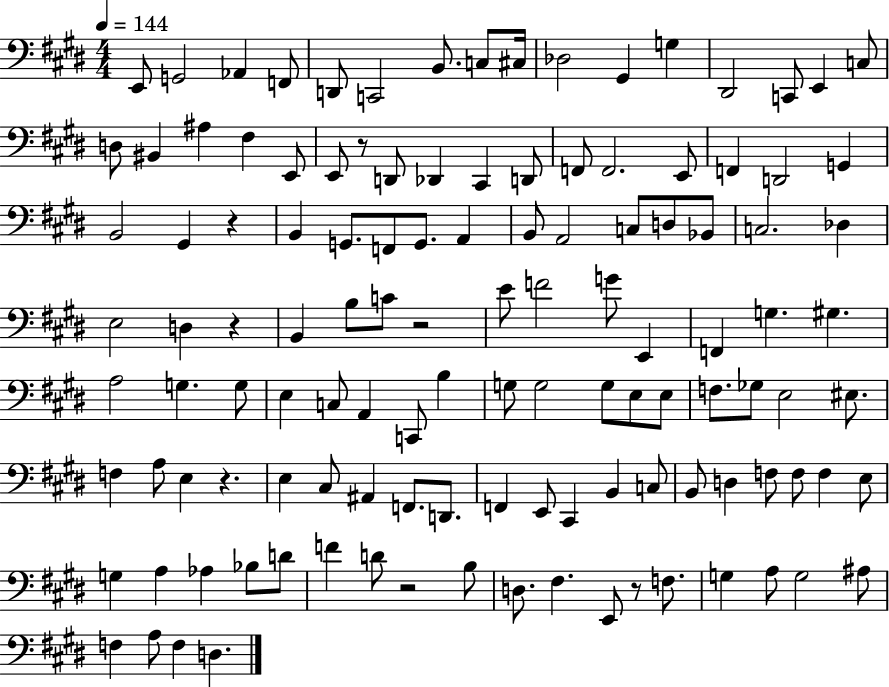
X:1
T:
M:4/4
L:1/8
Q:1/4=144
K:E clef=bass
E,, =G,,4 _A,,2 =F,, | =D,, =C,,4 B,,3/2 =C, ^C,/2 | _D,4 G,,2 =G,2 | D,,4 =C,, E,,2 =C, |
=D, ^B,,2 ^A,2 F,2 E,, | E,, z =D,, _D,,2 C,,2 =D,, | =F,, =F,,6 E,, | =F,,2 =D,,4 =G,,2 |
B,,4 G,,2 z2 | B,,2 =G,,3/2 =F,, =G,,3/2 A,,2 | B,, A,,4 =C, =D, _B,, | =C,6 _D,2 |
E,4 =D,2 z2 | B,,2 B, =C z4 | E =F4 =G E,,2 | =F,,2 =G,3 ^G,3 |
A,4 =G,3 =G, | E,2 =C, A,,2 =C,, B,2 | =G, =G,4 =G, E, E, | =F,3/2 _G, E,4 ^E,3/2 |
=F,2 A, E,2 z3 | E,2 C, ^A,,2 =F,,3/2 =D,,3/2 | =F,,2 E,, C,,2 B,,2 =C, | B,, =D,2 =F, =F, =F,2 E, |
=G,2 A,2 _A,2 _B, =D | =F2 =D z4 B, | =D,3/2 F,3 E,, z =F,3/2 | =G,2 A, =G,4 ^A, |
=F,2 A, =F,2 =D,3 |]